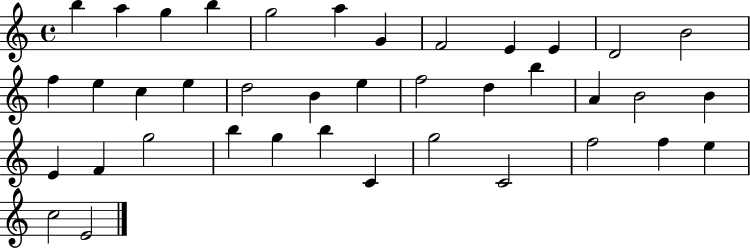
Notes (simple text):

B5/q A5/q G5/q B5/q G5/h A5/q G4/q F4/h E4/q E4/q D4/h B4/h F5/q E5/q C5/q E5/q D5/h B4/q E5/q F5/h D5/q B5/q A4/q B4/h B4/q E4/q F4/q G5/h B5/q G5/q B5/q C4/q G5/h C4/h F5/h F5/q E5/q C5/h E4/h